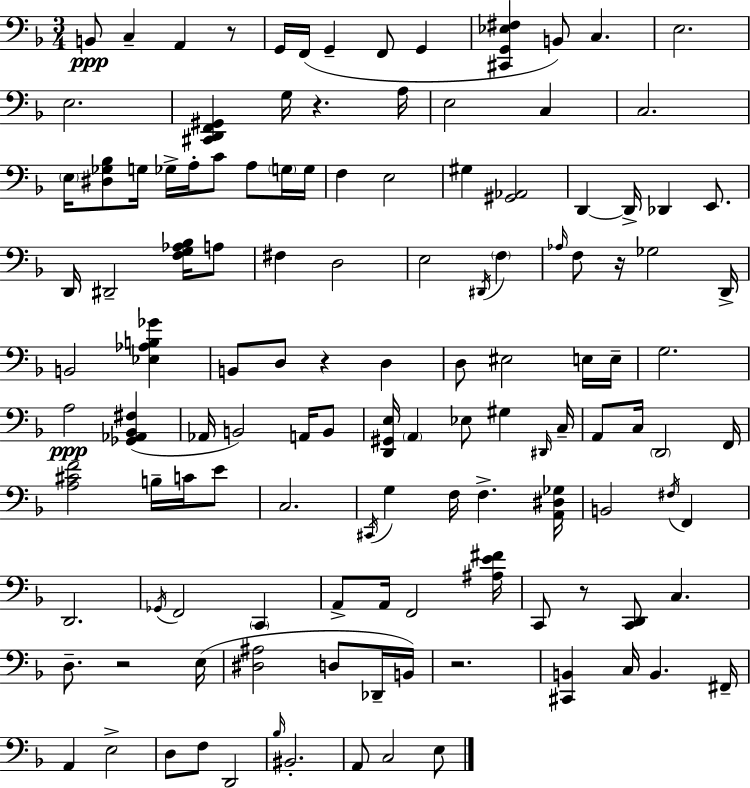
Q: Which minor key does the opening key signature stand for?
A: D minor